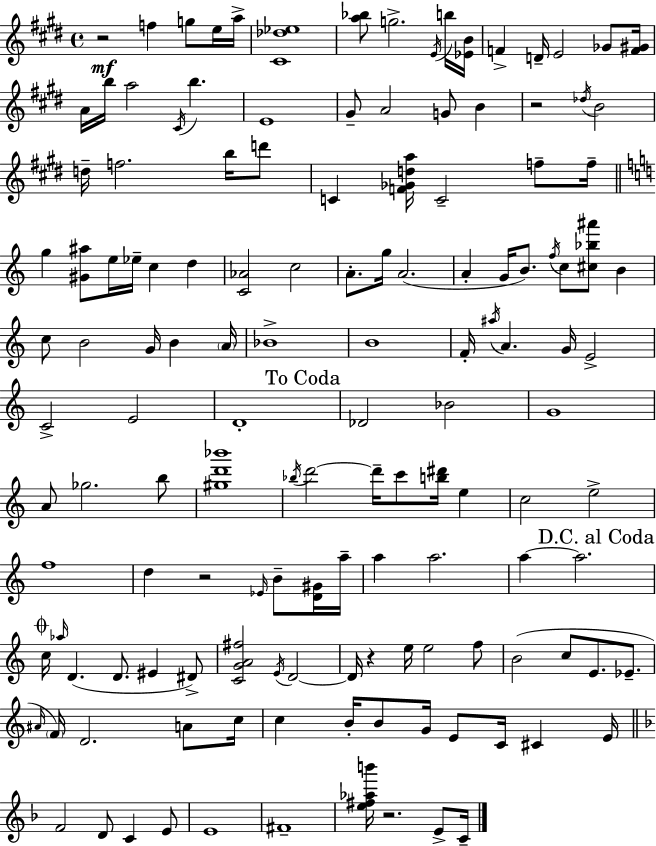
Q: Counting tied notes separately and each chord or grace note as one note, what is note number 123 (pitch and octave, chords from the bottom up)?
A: C#4